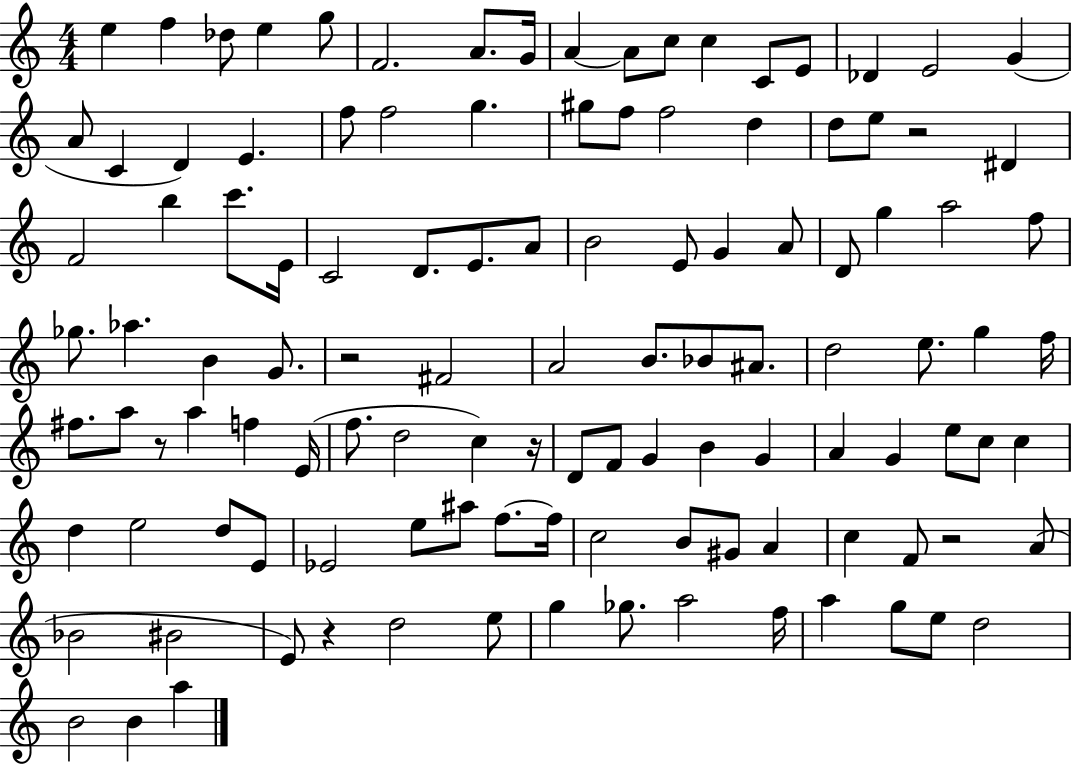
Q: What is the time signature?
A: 4/4